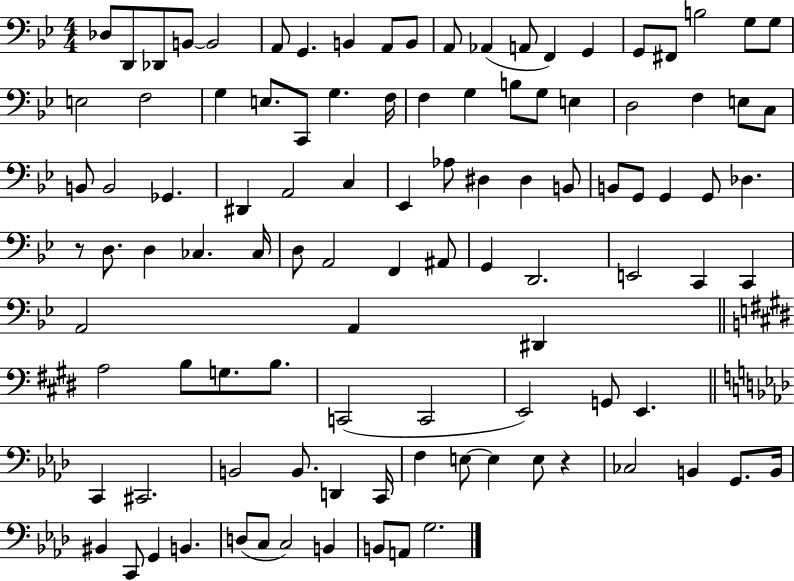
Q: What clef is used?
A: bass